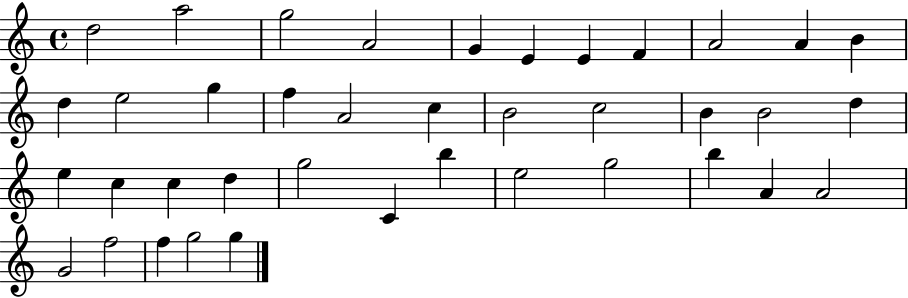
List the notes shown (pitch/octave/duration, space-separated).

D5/h A5/h G5/h A4/h G4/q E4/q E4/q F4/q A4/h A4/q B4/q D5/q E5/h G5/q F5/q A4/h C5/q B4/h C5/h B4/q B4/h D5/q E5/q C5/q C5/q D5/q G5/h C4/q B5/q E5/h G5/h B5/q A4/q A4/h G4/h F5/h F5/q G5/h G5/q